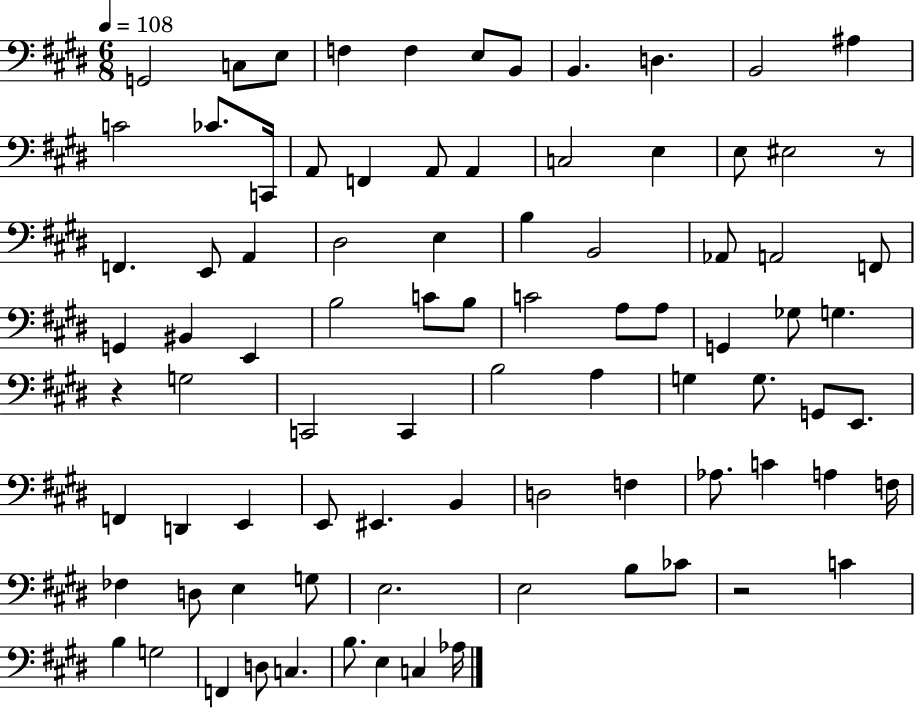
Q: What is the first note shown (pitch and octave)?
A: G2